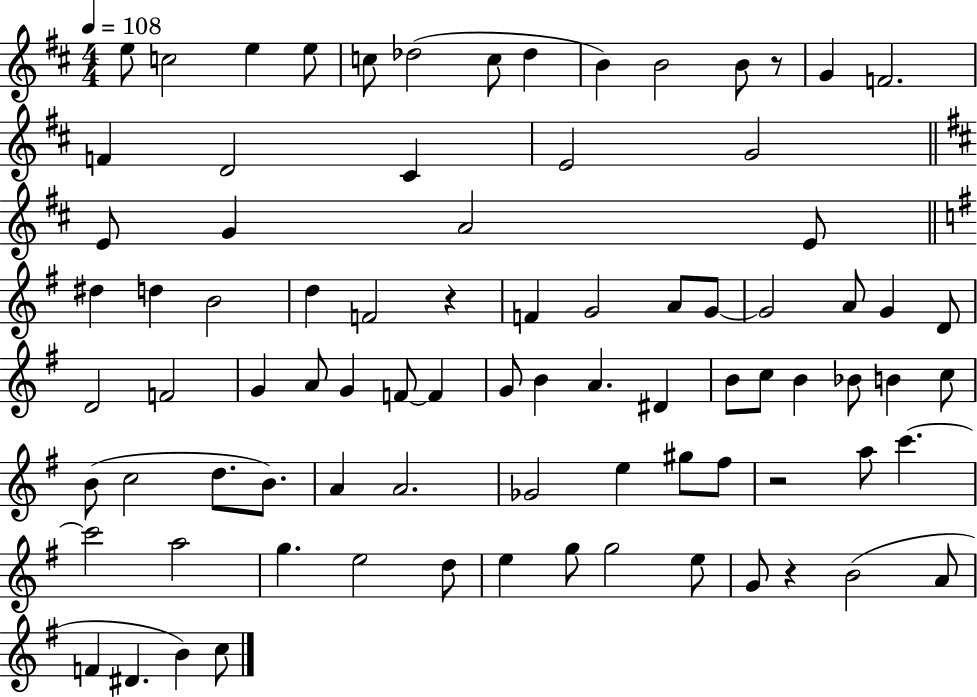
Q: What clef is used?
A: treble